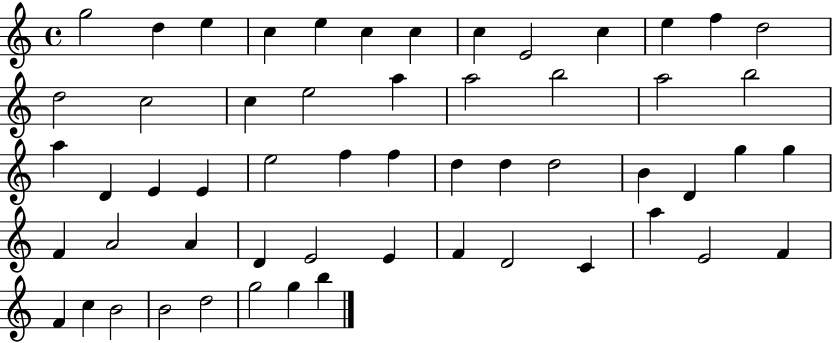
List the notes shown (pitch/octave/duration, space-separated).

G5/h D5/q E5/q C5/q E5/q C5/q C5/q C5/q E4/h C5/q E5/q F5/q D5/h D5/h C5/h C5/q E5/h A5/q A5/h B5/h A5/h B5/h A5/q D4/q E4/q E4/q E5/h F5/q F5/q D5/q D5/q D5/h B4/q D4/q G5/q G5/q F4/q A4/h A4/q D4/q E4/h E4/q F4/q D4/h C4/q A5/q E4/h F4/q F4/q C5/q B4/h B4/h D5/h G5/h G5/q B5/q